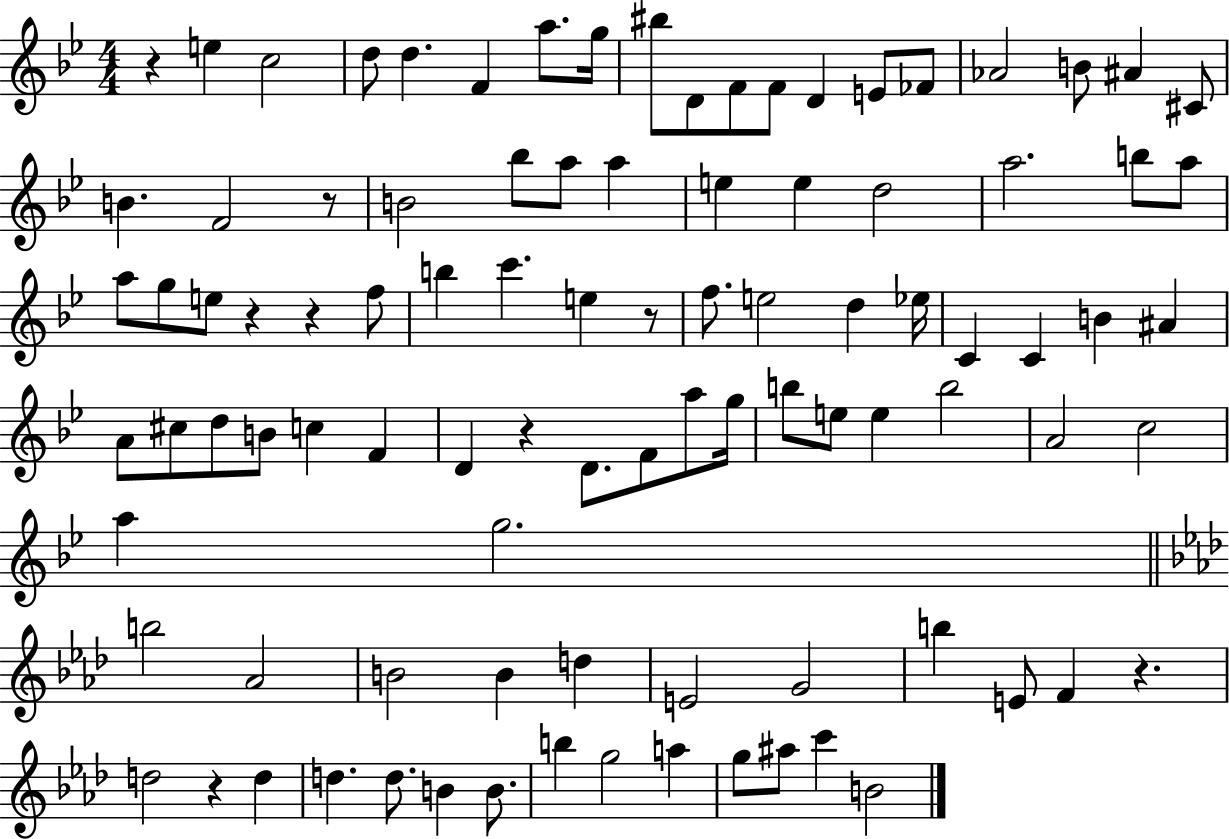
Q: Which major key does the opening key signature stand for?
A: Bb major